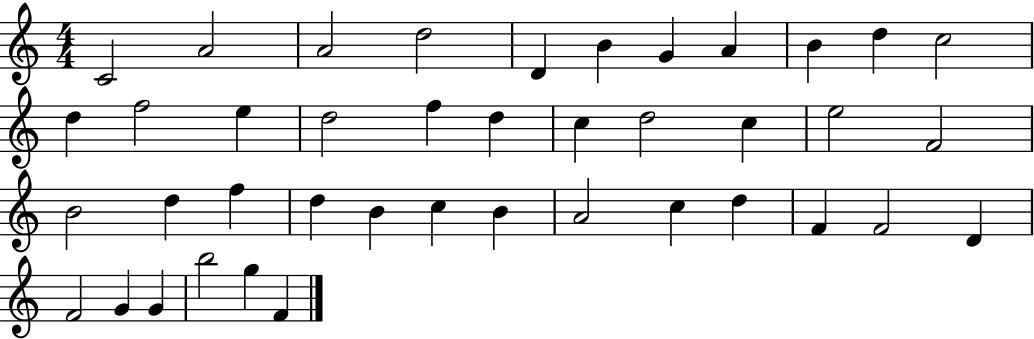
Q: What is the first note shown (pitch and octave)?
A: C4